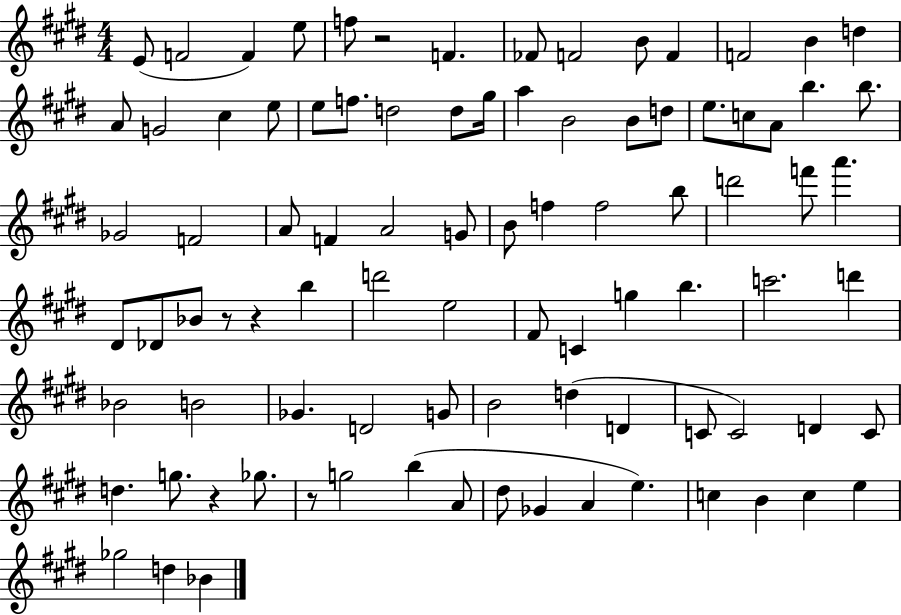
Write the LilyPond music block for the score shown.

{
  \clef treble
  \numericTimeSignature
  \time 4/4
  \key e \major
  e'8( f'2 f'4) e''8 | f''8 r2 f'4. | fes'8 f'2 b'8 f'4 | f'2 b'4 d''4 | \break a'8 g'2 cis''4 e''8 | e''8 f''8. d''2 d''8 gis''16 | a''4 b'2 b'8 d''8 | e''8. c''8 a'8 b''4. b''8. | \break ges'2 f'2 | a'8 f'4 a'2 g'8 | b'8 f''4 f''2 b''8 | d'''2 f'''8 a'''4. | \break dis'8 des'8 bes'8 r8 r4 b''4 | d'''2 e''2 | fis'8 c'4 g''4 b''4. | c'''2. d'''4 | \break bes'2 b'2 | ges'4. d'2 g'8 | b'2 d''4( d'4 | c'8 c'2) d'4 c'8 | \break d''4. g''8. r4 ges''8. | r8 g''2 b''4( a'8 | dis''8 ges'4 a'4 e''4.) | c''4 b'4 c''4 e''4 | \break ges''2 d''4 bes'4 | \bar "|."
}